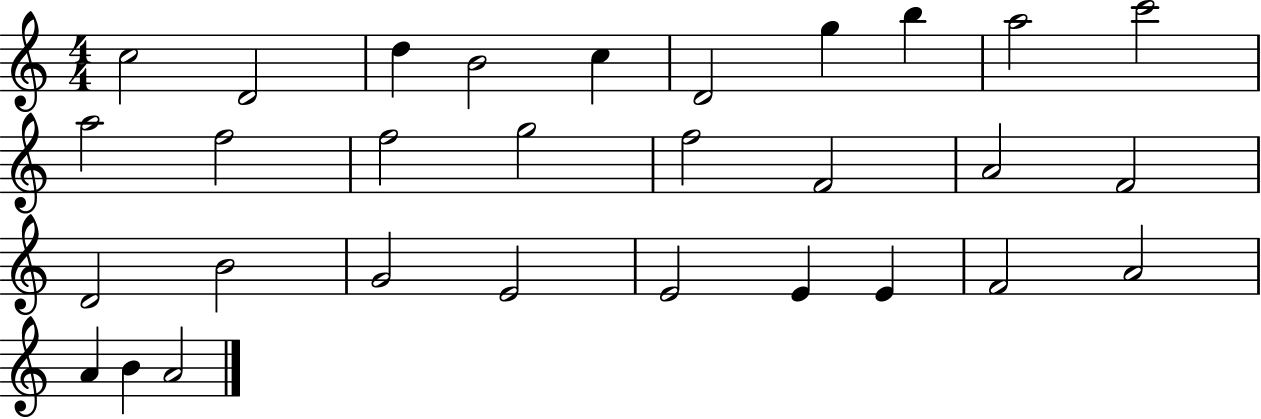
{
  \clef treble
  \numericTimeSignature
  \time 4/4
  \key c \major
  c''2 d'2 | d''4 b'2 c''4 | d'2 g''4 b''4 | a''2 c'''2 | \break a''2 f''2 | f''2 g''2 | f''2 f'2 | a'2 f'2 | \break d'2 b'2 | g'2 e'2 | e'2 e'4 e'4 | f'2 a'2 | \break a'4 b'4 a'2 | \bar "|."
}